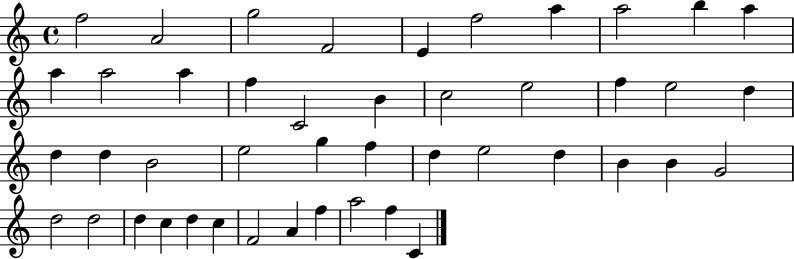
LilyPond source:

{
  \clef treble
  \time 4/4
  \defaultTimeSignature
  \key c \major
  f''2 a'2 | g''2 f'2 | e'4 f''2 a''4 | a''2 b''4 a''4 | \break a''4 a''2 a''4 | f''4 c'2 b'4 | c''2 e''2 | f''4 e''2 d''4 | \break d''4 d''4 b'2 | e''2 g''4 f''4 | d''4 e''2 d''4 | b'4 b'4 g'2 | \break d''2 d''2 | d''4 c''4 d''4 c''4 | f'2 a'4 f''4 | a''2 f''4 c'4 | \break \bar "|."
}